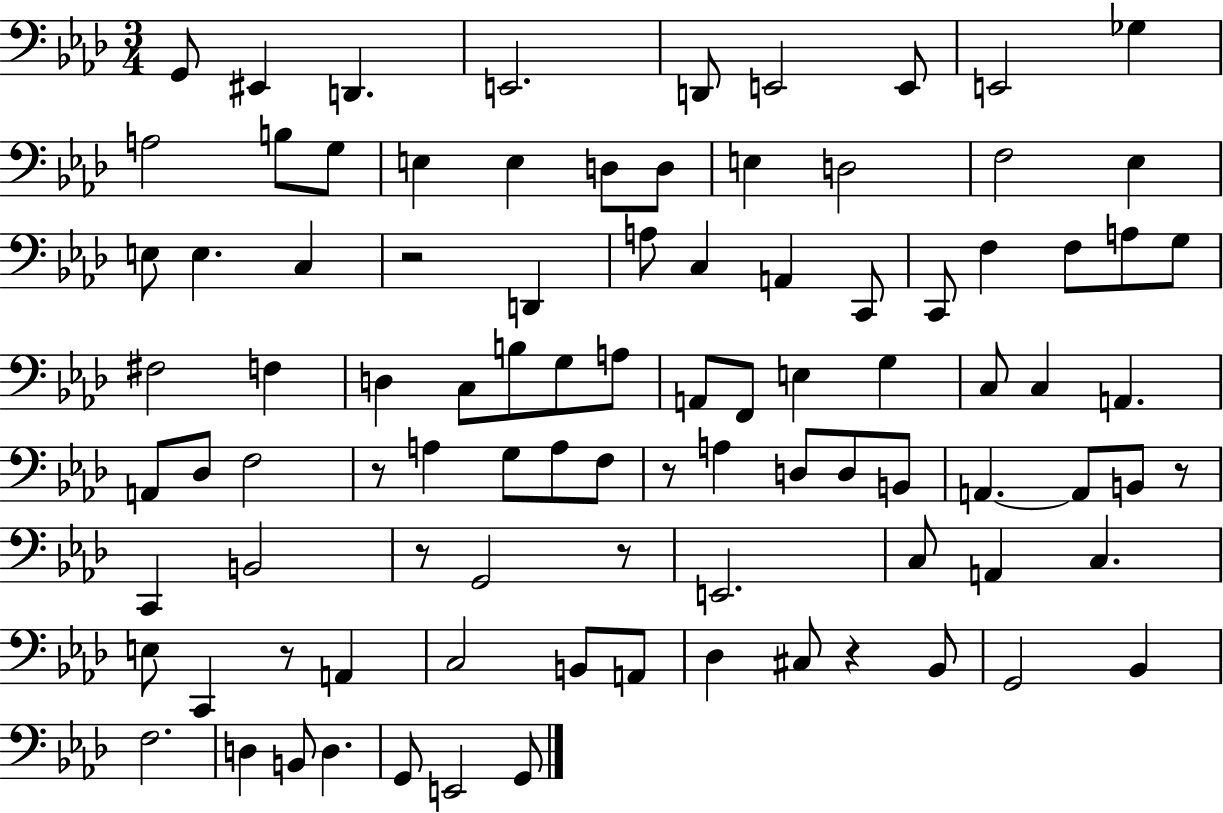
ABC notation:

X:1
T:
M:3/4
L:1/8
K:Ab clef=bass
G,, ^E,,2 =D,,3 | =E,,6 | =D,, =E,,4 =E,, | =E,,4 _G,2 |
=A,4 =B, G, | =E,2 =E,2 =D, =D, | =E,2 =D,4 | F,4 E,2 |
=E, =E,3 C,2 | z4 =D,,2 | =A, C,2 =A,,2 C,, | C,, F,2 F, =A, G, |
^F,4 =F,2 | =D,2 C, =B, G, =A, | =A,, F,, =E,2 G,2 | C, C,2 =A,,3 |
=A,, D, F,4 | z =A,2 G, =A, F, | z =A,2 =D, =D, =B,, | =A,,3- =A,, =B,, z |
C,,2 =B,,4 | z G,,4 z | =E,,6 | C, =A,,2 C,3 |
=E, C,,2 z =A,,2 | C,4 =B,, =A,, | D,2 ^C, z2 B,, | G,,4 B,,2 |
F,6 | =D,2 =B,, =D,3 | G,, =E,,4 G,, |]